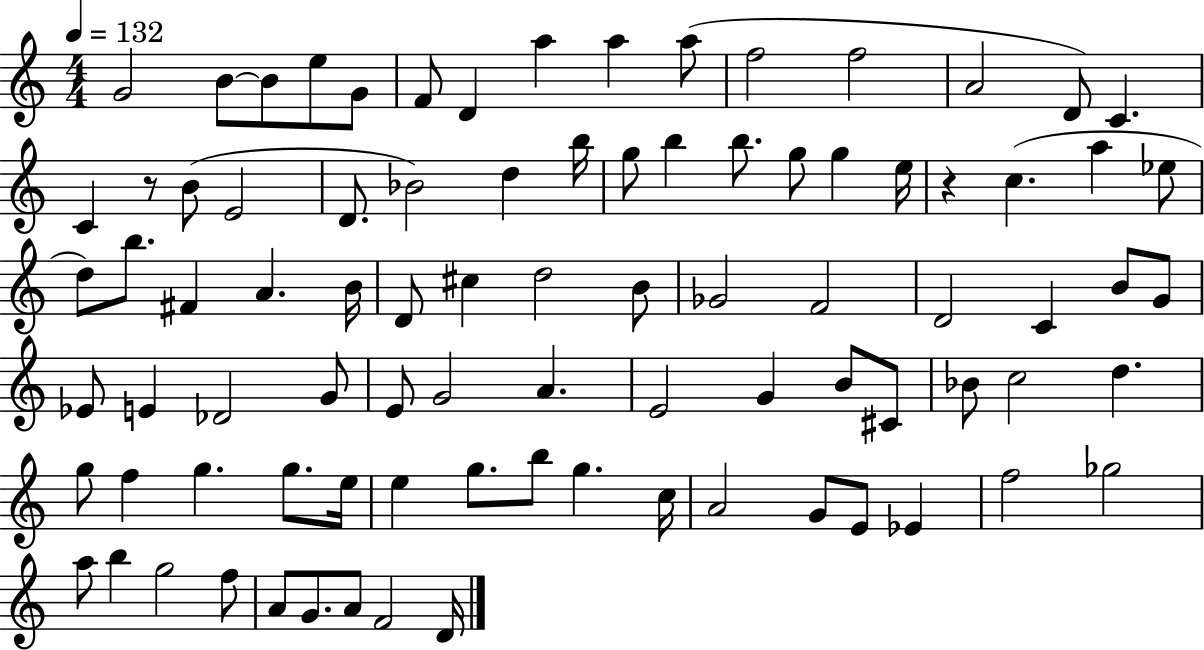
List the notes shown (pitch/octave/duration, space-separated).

G4/h B4/e B4/e E5/e G4/e F4/e D4/q A5/q A5/q A5/e F5/h F5/h A4/h D4/e C4/q. C4/q R/e B4/e E4/h D4/e. Bb4/h D5/q B5/s G5/e B5/q B5/e. G5/e G5/q E5/s R/q C5/q. A5/q Eb5/e D5/e B5/e. F#4/q A4/q. B4/s D4/e C#5/q D5/h B4/e Gb4/h F4/h D4/h C4/q B4/e G4/e Eb4/e E4/q Db4/h G4/e E4/e G4/h A4/q. E4/h G4/q B4/e C#4/e Bb4/e C5/h D5/q. G5/e F5/q G5/q. G5/e. E5/s E5/q G5/e. B5/e G5/q. C5/s A4/h G4/e E4/e Eb4/q F5/h Gb5/h A5/e B5/q G5/h F5/e A4/e G4/e. A4/e F4/h D4/s